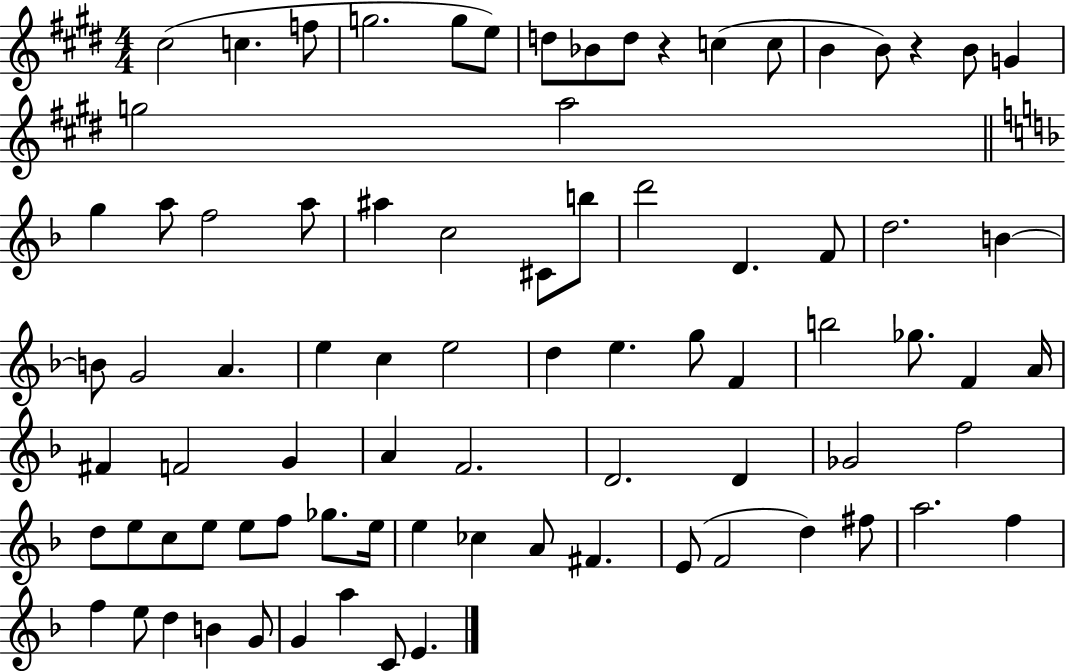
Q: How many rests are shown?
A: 2